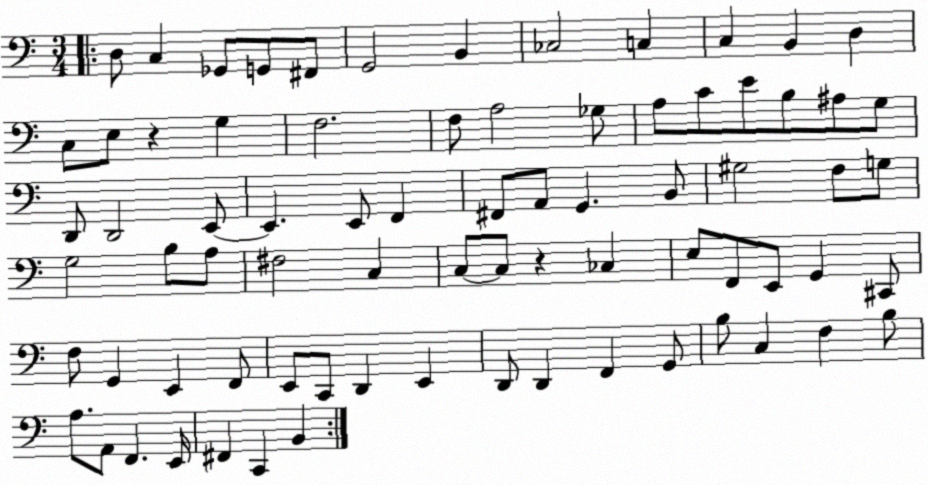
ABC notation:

X:1
T:
M:3/4
L:1/8
K:C clef=bass
|: D, C,2 _G,, =G,, ^F,, | G,,4 B,,2 | _C,4 =C,2 | C,2 B,,2 D,2 |
C, E, z2 G,2 | F,6 | F, A,4 _G, | A, C E B, ^A, G, |
D,, D,,4 E,,- | E,,3 E,, F,,2 | ^F,, A,, G,,3 B,, | ^G,4 F, =G, |
G,4 B, A, | ^F,4 C,2 | C,- C, z2 _C,2 | E, F,, E,, G,,2 ^C,, |
F, G,,2 E,,2 F,, | E,, C,, D,,2 E,,2 | D,, D,,2 F,,2 G,, | B, C,2 F,2 B, |
A,3/2 A,, F,,3 E,,/2 | ^F,,2 C,,2 B,,2 :|